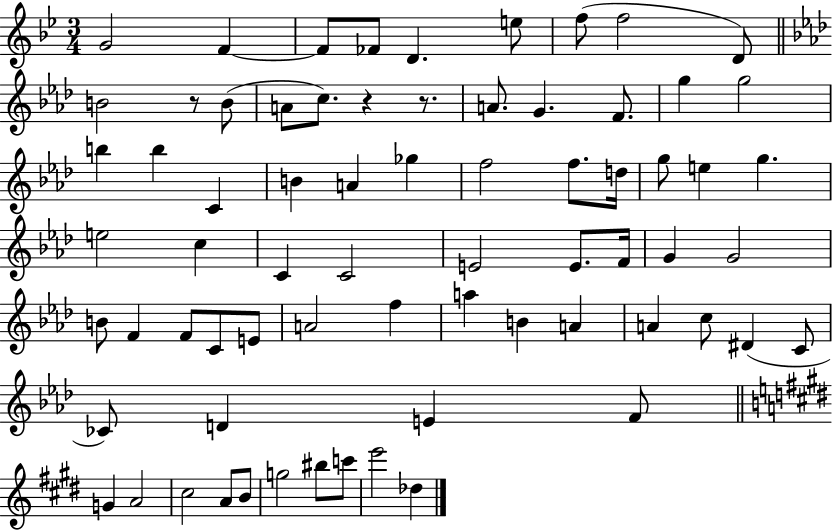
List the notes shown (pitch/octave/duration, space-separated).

G4/h F4/q F4/e Fb4/e D4/q. E5/e F5/e F5/h D4/e B4/h R/e B4/e A4/e C5/e. R/q R/e. A4/e. G4/q. F4/e. G5/q G5/h B5/q B5/q C4/q B4/q A4/q Gb5/q F5/h F5/e. D5/s G5/e E5/q G5/q. E5/h C5/q C4/q C4/h E4/h E4/e. F4/s G4/q G4/h B4/e F4/q F4/e C4/e E4/e A4/h F5/q A5/q B4/q A4/q A4/q C5/e D#4/q C4/e Cb4/e D4/q E4/q F4/e G4/q A4/h C#5/h A4/e B4/e G5/h B#5/e C6/e E6/h Db5/q